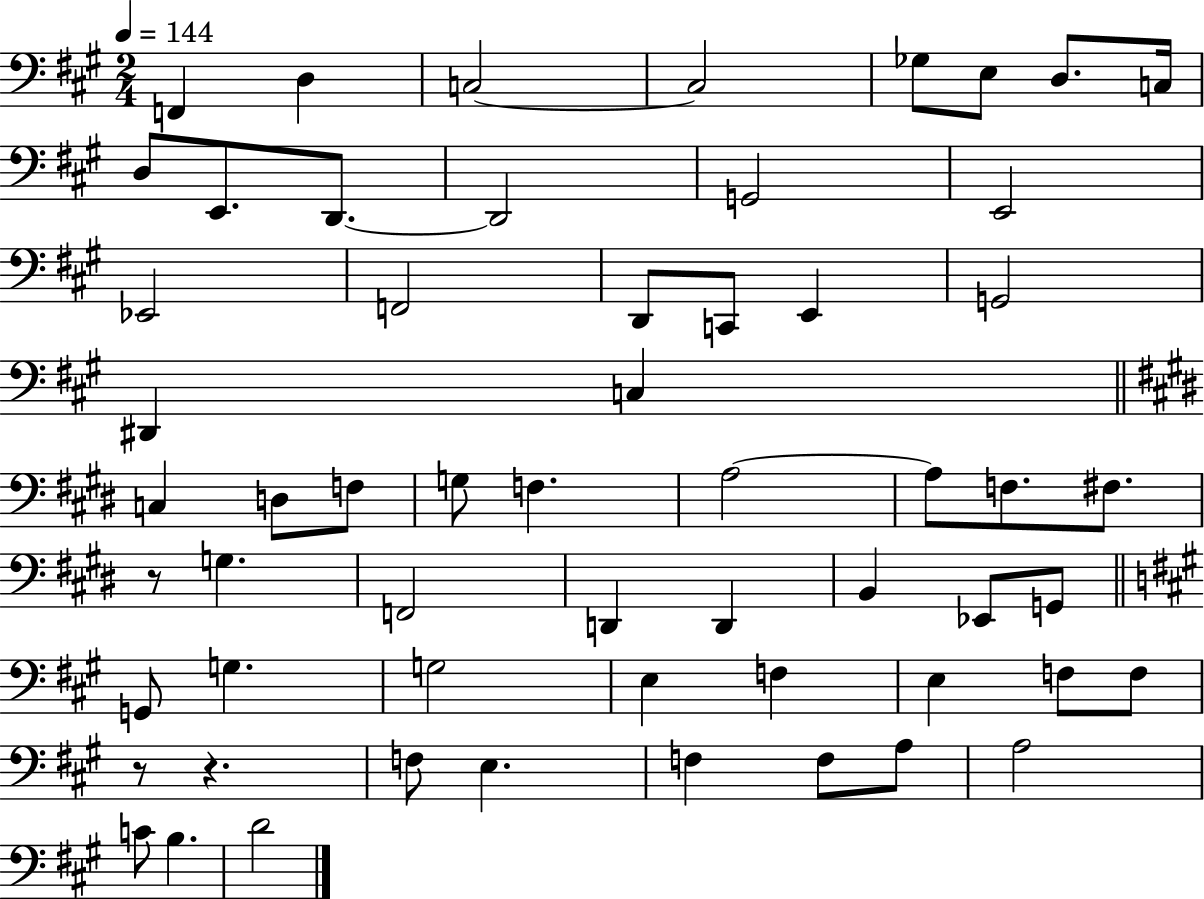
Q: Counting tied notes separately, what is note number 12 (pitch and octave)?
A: D2